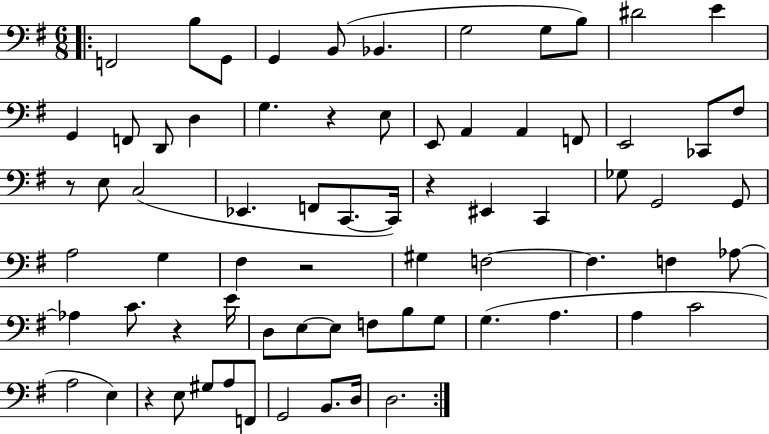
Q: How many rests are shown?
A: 6